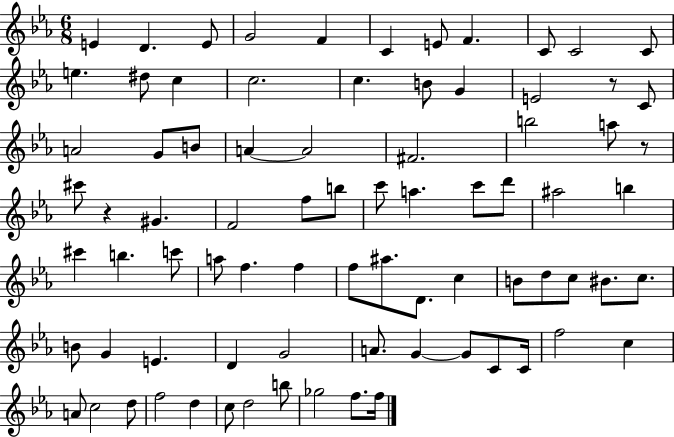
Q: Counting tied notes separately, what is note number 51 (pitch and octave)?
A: D5